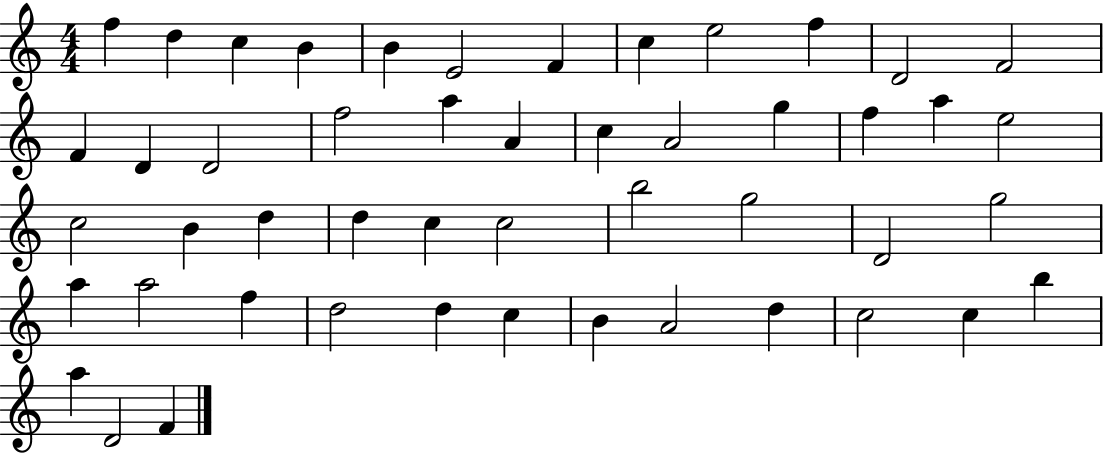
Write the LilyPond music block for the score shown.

{
  \clef treble
  \numericTimeSignature
  \time 4/4
  \key c \major
  f''4 d''4 c''4 b'4 | b'4 e'2 f'4 | c''4 e''2 f''4 | d'2 f'2 | \break f'4 d'4 d'2 | f''2 a''4 a'4 | c''4 a'2 g''4 | f''4 a''4 e''2 | \break c''2 b'4 d''4 | d''4 c''4 c''2 | b''2 g''2 | d'2 g''2 | \break a''4 a''2 f''4 | d''2 d''4 c''4 | b'4 a'2 d''4 | c''2 c''4 b''4 | \break a''4 d'2 f'4 | \bar "|."
}